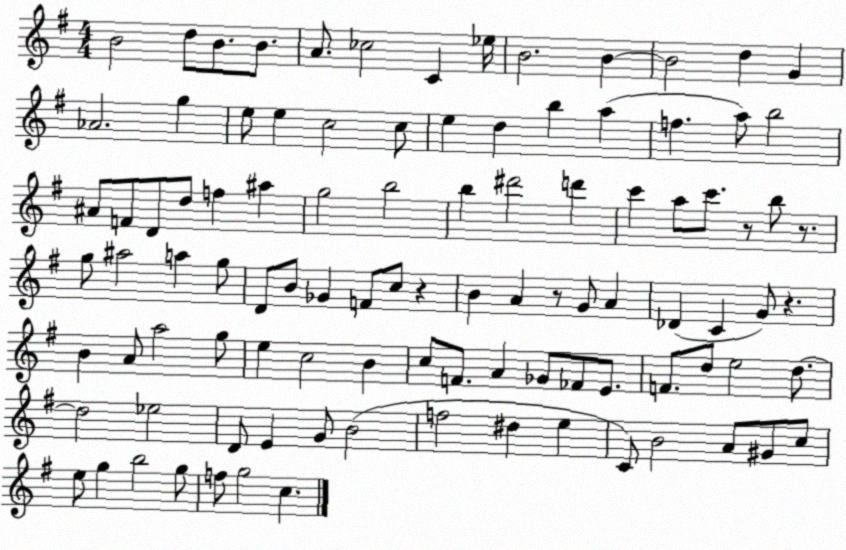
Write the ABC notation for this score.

X:1
T:
M:4/4
L:1/8
K:G
B4 d B3/2 B3/2 | A3/2 _c4 =C2 _e/2 | B6 B2- | B4 d2 G2 |
_A6 g2 | e e2 c4 c | e2 d2 b2 (a2 | =f3 a) b4 |
^A =F D d =f2 ^a2 | g4 b4 | b2 ^d'4 =d'2 | c'2 a c'3/2 z b z3/2 |
g ^a4 =a2 g | D B _G2 =F c z2 | B2 A2 z G A2 | (_D2 C2 G) z3 |
B2 A a4 g | e2 c4 B2 | c =F3/2 A2 _G _F E3/2 | =F3/2 d e4 d3/2- |
d4 _e4 | D E2 G (B4 | =f4 ^d2 e2 | C) B4 A ^G c |
e g2 b4 g | =f g4 c3 |]